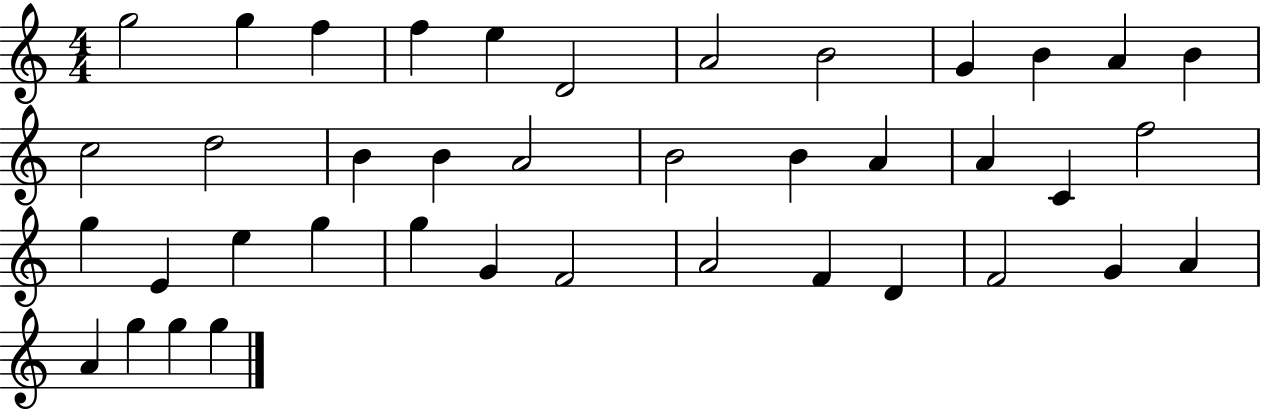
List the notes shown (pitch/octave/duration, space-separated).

G5/h G5/q F5/q F5/q E5/q D4/h A4/h B4/h G4/q B4/q A4/q B4/q C5/h D5/h B4/q B4/q A4/h B4/h B4/q A4/q A4/q C4/q F5/h G5/q E4/q E5/q G5/q G5/q G4/q F4/h A4/h F4/q D4/q F4/h G4/q A4/q A4/q G5/q G5/q G5/q